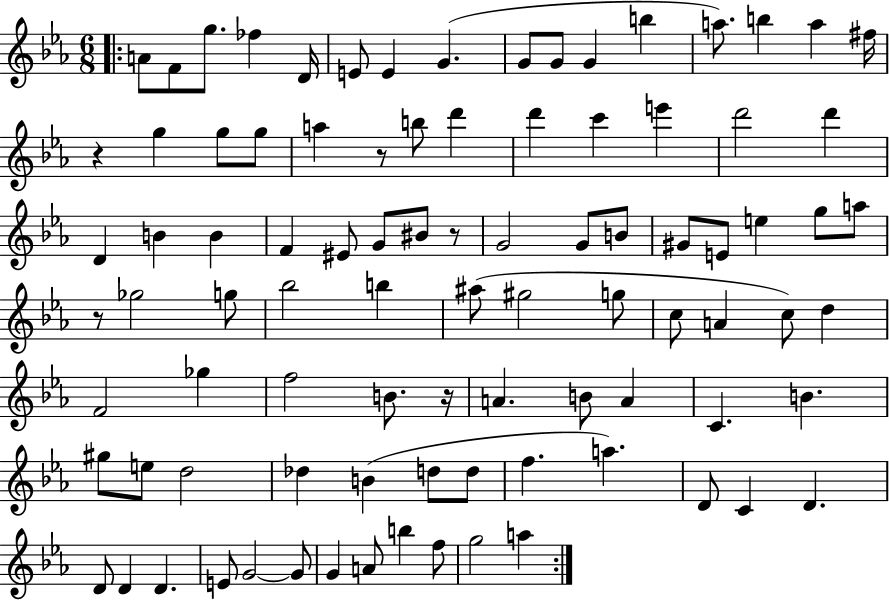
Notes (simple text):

A4/e F4/e G5/e. Fb5/q D4/s E4/e E4/q G4/q. G4/e G4/e G4/q B5/q A5/e. B5/q A5/q F#5/s R/q G5/q G5/e G5/e A5/q R/e B5/e D6/q D6/q C6/q E6/q D6/h D6/q D4/q B4/q B4/q F4/q E#4/e G4/e B#4/e R/e G4/h G4/e B4/e G#4/e E4/e E5/q G5/e A5/e R/e Gb5/h G5/e Bb5/h B5/q A#5/e G#5/h G5/e C5/e A4/q C5/e D5/q F4/h Gb5/q F5/h B4/e. R/s A4/q. B4/e A4/q C4/q. B4/q. G#5/e E5/e D5/h Db5/q B4/q D5/e D5/e F5/q. A5/q. D4/e C4/q D4/q. D4/e D4/q D4/q. E4/e G4/h G4/e G4/q A4/e B5/q F5/e G5/h A5/q